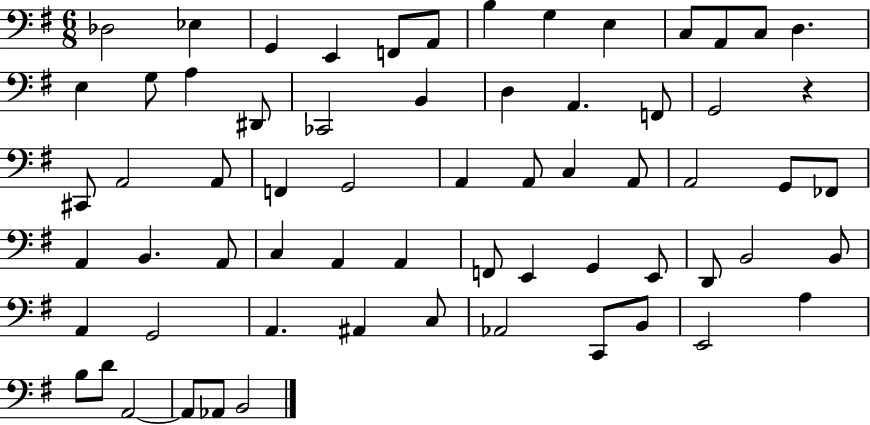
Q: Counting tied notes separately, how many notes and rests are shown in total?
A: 65